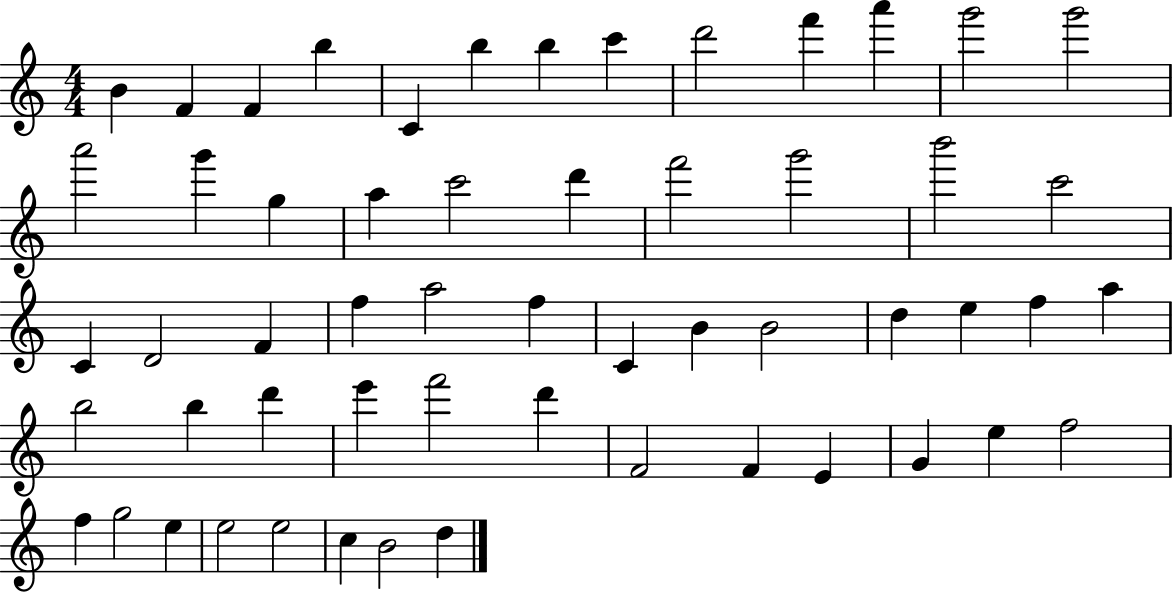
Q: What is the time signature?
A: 4/4